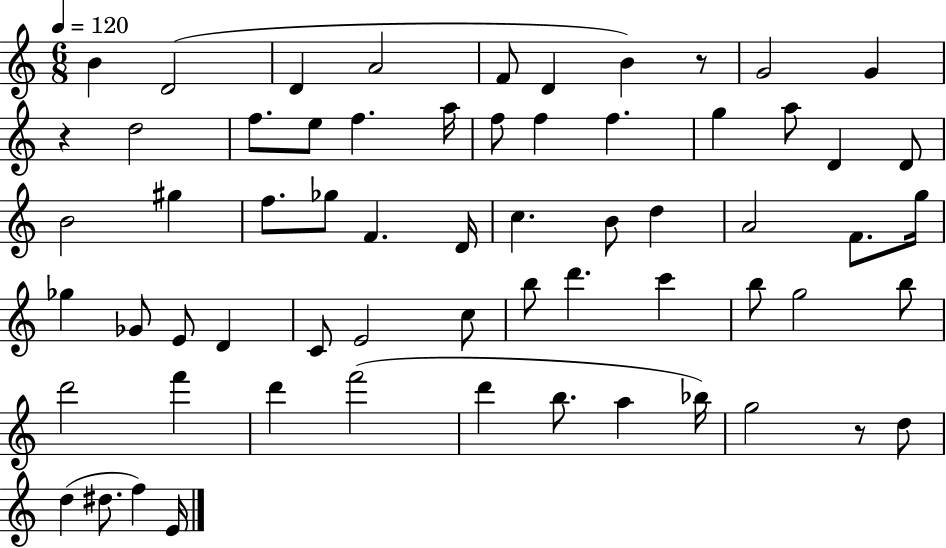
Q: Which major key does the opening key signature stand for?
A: C major